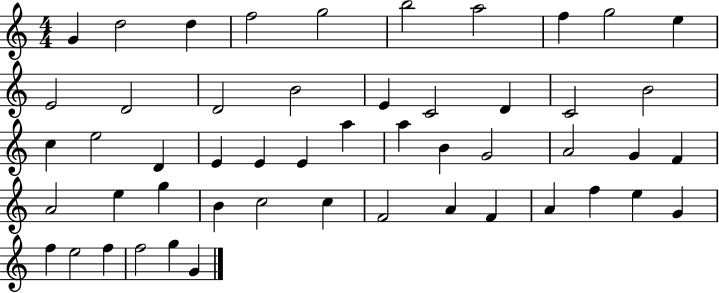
G4/q D5/h D5/q F5/h G5/h B5/h A5/h F5/q G5/h E5/q E4/h D4/h D4/h B4/h E4/q C4/h D4/q C4/h B4/h C5/q E5/h D4/q E4/q E4/q E4/q A5/q A5/q B4/q G4/h A4/h G4/q F4/q A4/h E5/q G5/q B4/q C5/h C5/q F4/h A4/q F4/q A4/q F5/q E5/q G4/q F5/q E5/h F5/q F5/h G5/q G4/q